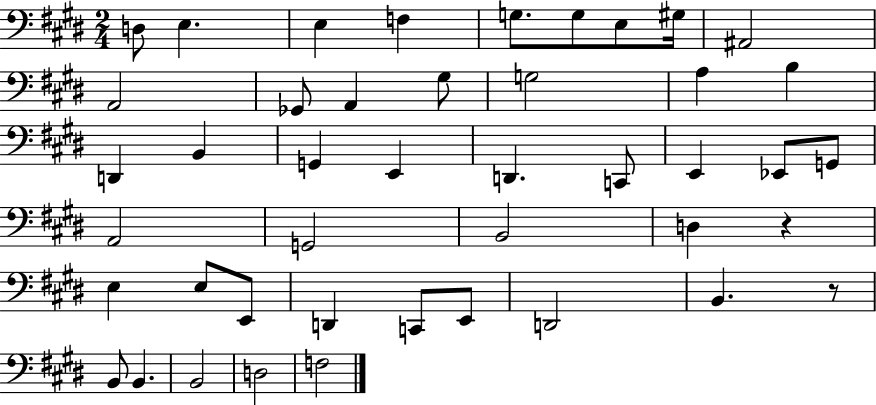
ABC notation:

X:1
T:
M:2/4
L:1/8
K:E clef=bass
=D, E,3 | E,2 =F,2 | =G,3/2 =G, E, ^G,/2 | ^A,,4 |
A,,4 | _G,, A,,2 ^G, | =G,4 | A,2 B,2 |
=D,,2 B,,2 | =G,,2 E,,2 | =D,,3 =C,, | E,,2 _E,, =G,, |
A,,4 | =G,,4 | B,,4 | =D,2 z2 |
E,2 E, E,, | =D,,2 =C,, E,, | =D,,4 | B,,3 z |
B,, B,,3 | B,,4 | =D,4 | =F,4 |]